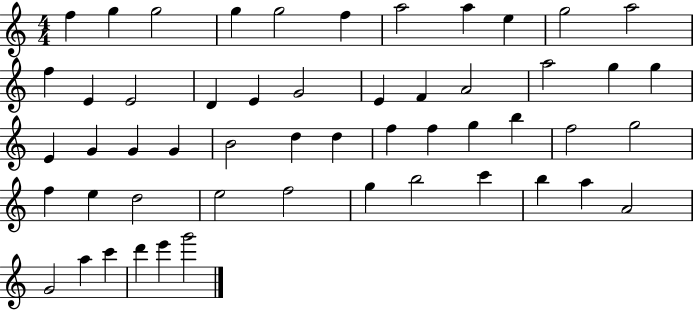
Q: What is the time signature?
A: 4/4